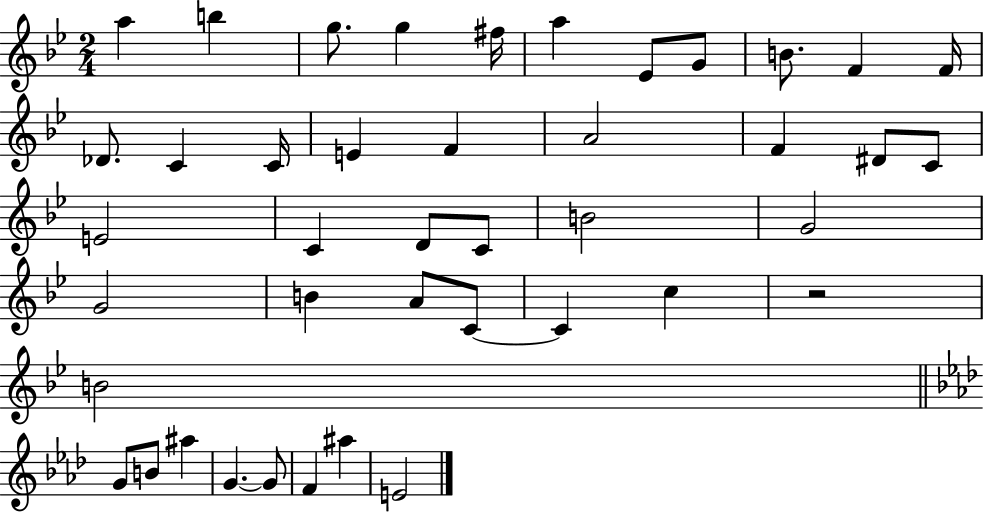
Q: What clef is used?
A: treble